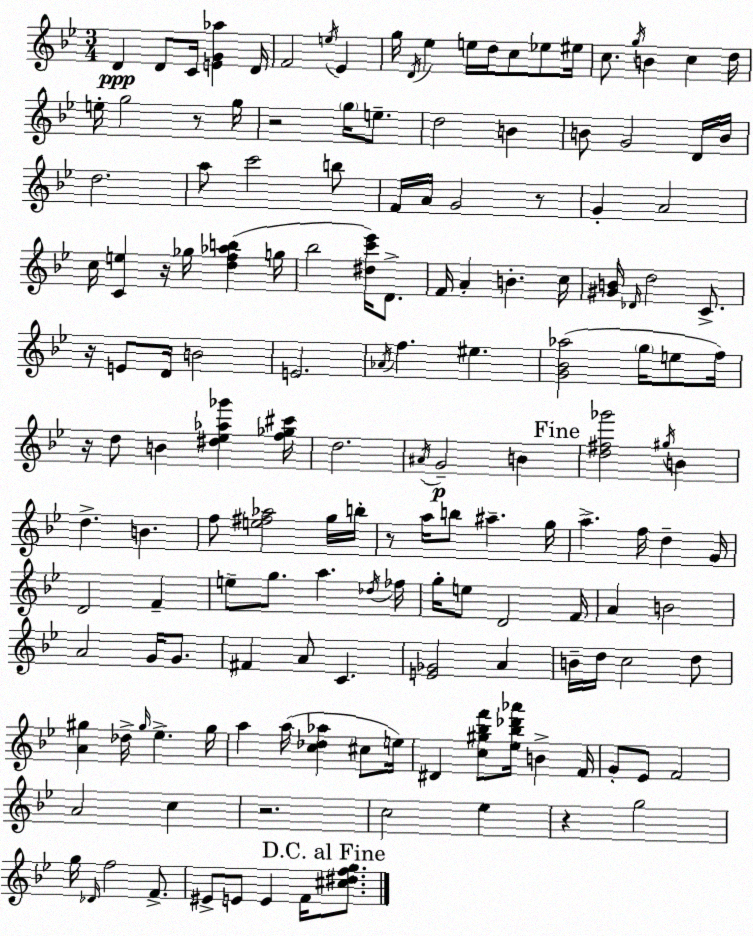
X:1
T:
M:3/4
L:1/8
K:Gm
!ppp!D2 D C/2 [=EG_a]2 D/2 | F4 {/=e/2} _E2 | g/2 {/D/2} e2 =e/2 d/2 c _e ^e/2 | c3/2 {/g/2} =B2 c2 d/2 |
.=e/2 g4 z g/2 | z4 g/2 !tenuto!=e3/2 | d4 =B2 | =B G4 D/2 =B/2 |
d6 | a c'4 =b | F/2 A/2 G4 z | .G2 A4 |
c/2 [C=e]2 z/2 _g/2 ([df_a=b]2 =g/2 | b4 [^dc'e']/2) !accent!=D3/2 | F/2 .A2 .=B3 c/2 | [^G=B]/2 {_D/2} =d4 !accent!C3/2 |
z/2 =E D/2 =B4 | =E6 | {/_A/2} f3 ^e3 | ([GB_a]4 g/2 =e f/2) |
z/2 d =B2 [^de_a_g']2 [f_g^c']/2 | d6 | {/^A/2} !p!!tenuto!G4 =B2 "^Fine"| [d^f_g']4 {/^g/2} =B2 |
!accent!d3 =B3 | f [=e^f_a]4 g/2 .=b/2 | z a/2 =b !tenuto!^a3 g/2 | !accent!a3 f/2 !tenuto!d2 G/2 |
D4 !tenuto!F2 | !tenuto!=e g3/2 a3 {/_d/2} _f/2 | .g/2 =e D4 F/2 | A2 =B4 |
A4 G/2 G3/2 | ^F2 A C3 | [=E_G]4 A2 | !tenuto!=B/2 d/2 c4 d |
[A^g]2 !accent!_d/2 {^g/2} !accent!e3 ^g/2 | a2 (a/2 [c_d_a]2 ^c =e/2) | ^D2 [c^gbf'] [eb_d'_a']/2 !accent!=B2 F/2 | .G E F4 |
A4 c2 | z6 | c4 e2 | z2 g4 |
g/2 {_D/2} f4 !accent!F3/2 | !accent!^E =E =E2 F/2 [^c^dfg]3/2 "^D.C. al Fine"|]